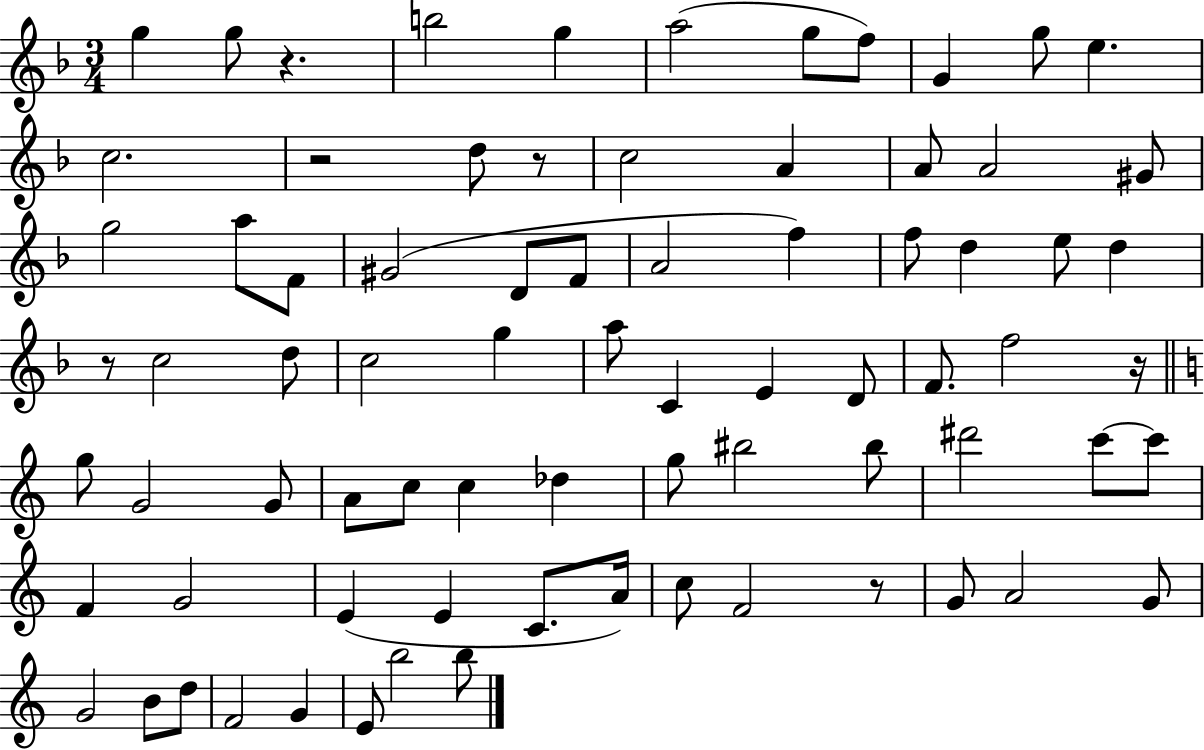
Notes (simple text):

G5/q G5/e R/q. B5/h G5/q A5/h G5/e F5/e G4/q G5/e E5/q. C5/h. R/h D5/e R/e C5/h A4/q A4/e A4/h G#4/e G5/h A5/e F4/e G#4/h D4/e F4/e A4/h F5/q F5/e D5/q E5/e D5/q R/e C5/h D5/e C5/h G5/q A5/e C4/q E4/q D4/e F4/e. F5/h R/s G5/e G4/h G4/e A4/e C5/e C5/q Db5/q G5/e B#5/h B#5/e D#6/h C6/e C6/e F4/q G4/h E4/q E4/q C4/e. A4/s C5/e F4/h R/e G4/e A4/h G4/e G4/h B4/e D5/e F4/h G4/q E4/e B5/h B5/e